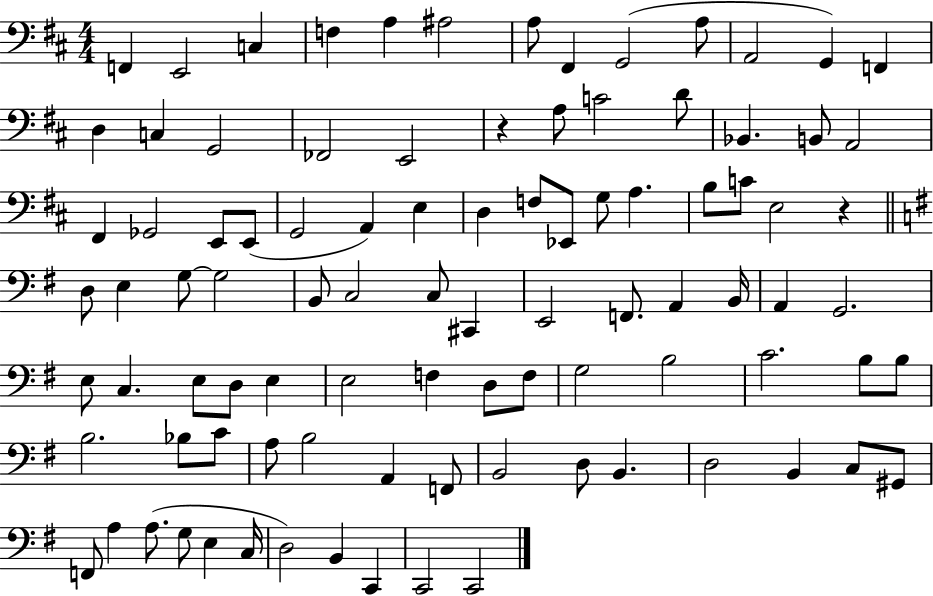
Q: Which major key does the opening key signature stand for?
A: D major